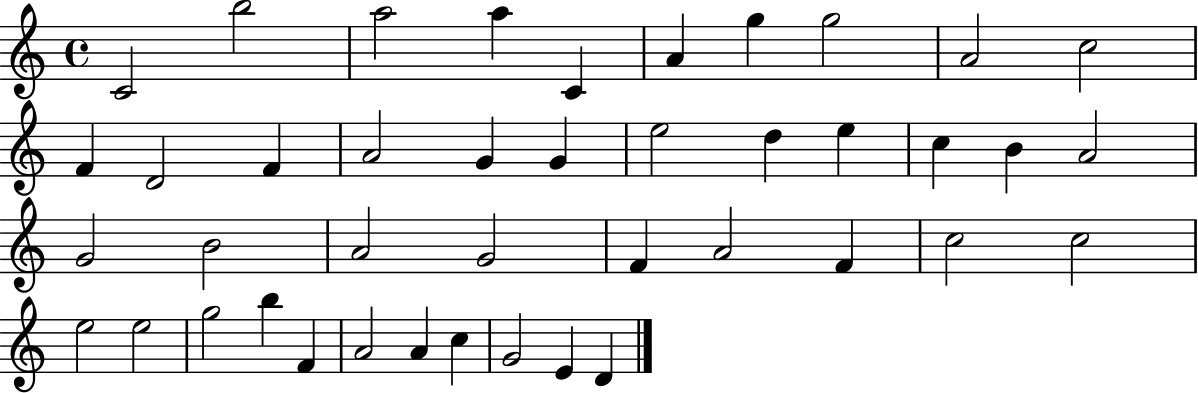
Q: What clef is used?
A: treble